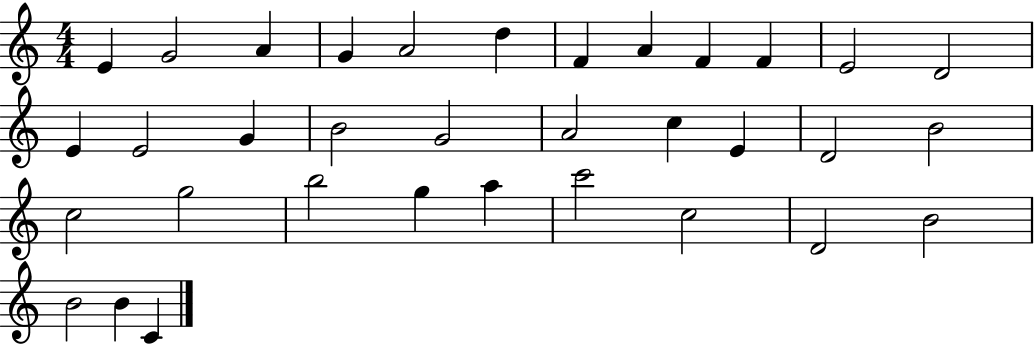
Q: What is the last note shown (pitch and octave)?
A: C4